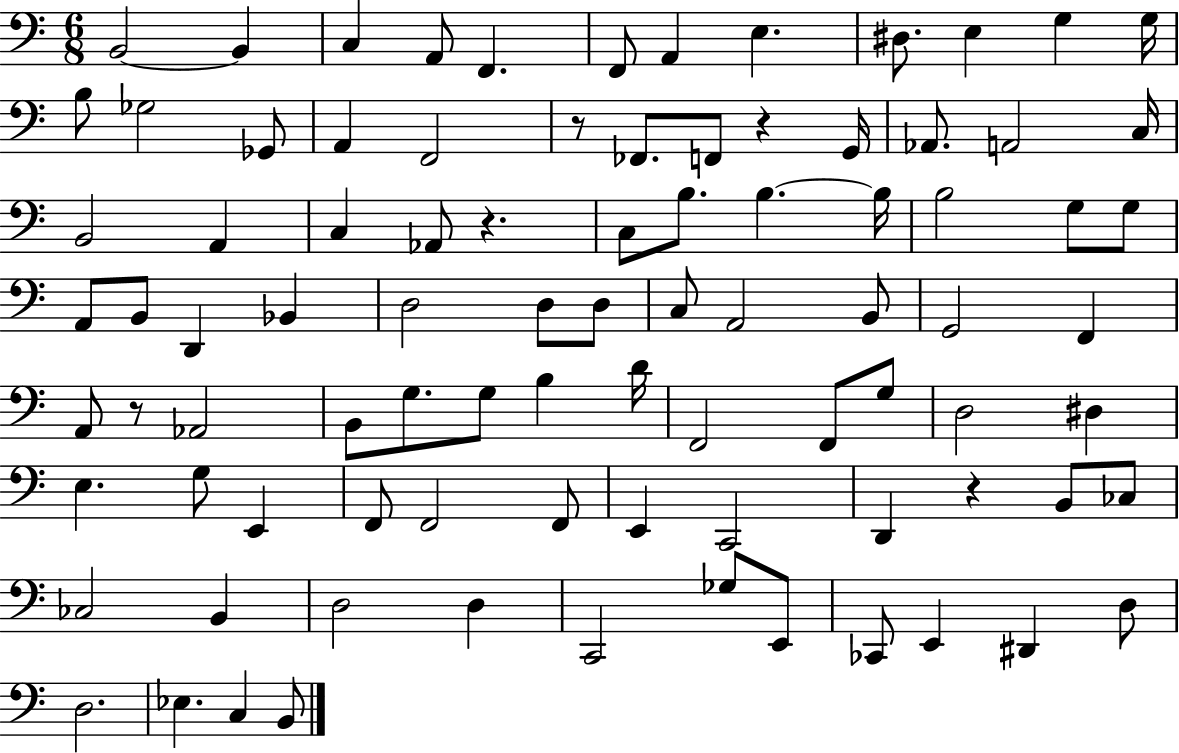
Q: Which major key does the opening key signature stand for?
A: C major